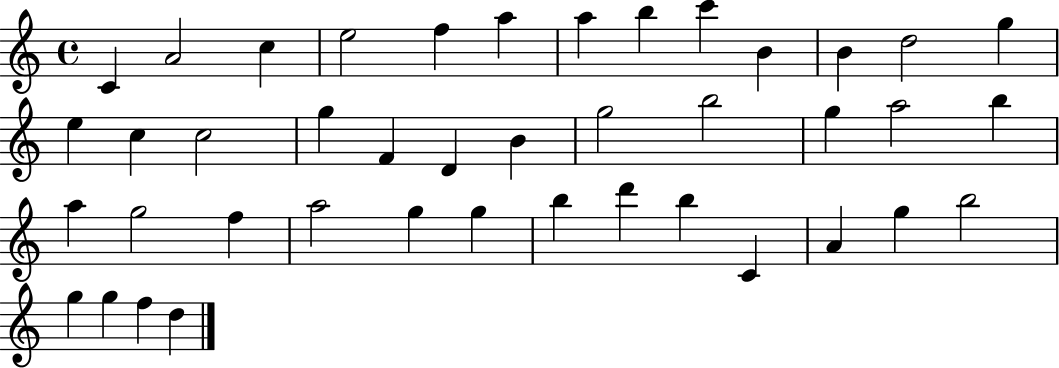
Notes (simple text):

C4/q A4/h C5/q E5/h F5/q A5/q A5/q B5/q C6/q B4/q B4/q D5/h G5/q E5/q C5/q C5/h G5/q F4/q D4/q B4/q G5/h B5/h G5/q A5/h B5/q A5/q G5/h F5/q A5/h G5/q G5/q B5/q D6/q B5/q C4/q A4/q G5/q B5/h G5/q G5/q F5/q D5/q